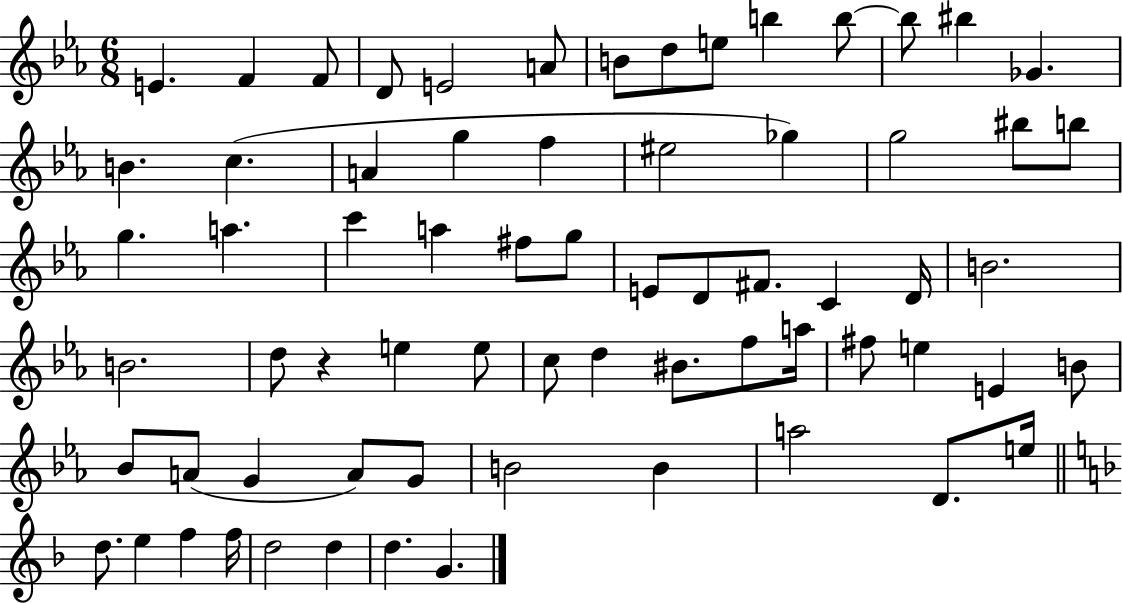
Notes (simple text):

E4/q. F4/q F4/e D4/e E4/h A4/e B4/e D5/e E5/e B5/q B5/e B5/e B#5/q Gb4/q. B4/q. C5/q. A4/q G5/q F5/q E#5/h Gb5/q G5/h B#5/e B5/e G5/q. A5/q. C6/q A5/q F#5/e G5/e E4/e D4/e F#4/e. C4/q D4/s B4/h. B4/h. D5/e R/q E5/q E5/e C5/e D5/q B#4/e. F5/e A5/s F#5/e E5/q E4/q B4/e Bb4/e A4/e G4/q A4/e G4/e B4/h B4/q A5/h D4/e. E5/s D5/e. E5/q F5/q F5/s D5/h D5/q D5/q. G4/q.